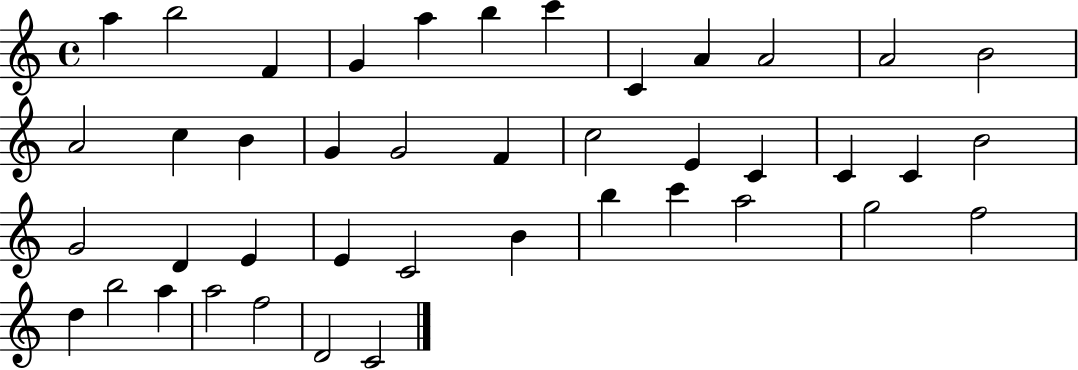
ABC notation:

X:1
T:
M:C
L:1/8
K:C
a2 b4 F2 | G2 a2 b2 c'2 | C2 A2 A4 | A4 B4 |
A4 c2 B2 | G2 G4 F2 | c4 E2 C2 | C2 C2 B4 |
G4 D2 E2 | E2 C4 B2 | b2 c'2 a4 | g4 f4 |
d2 b4 a2 | a4 f4 | D4 C4 |]